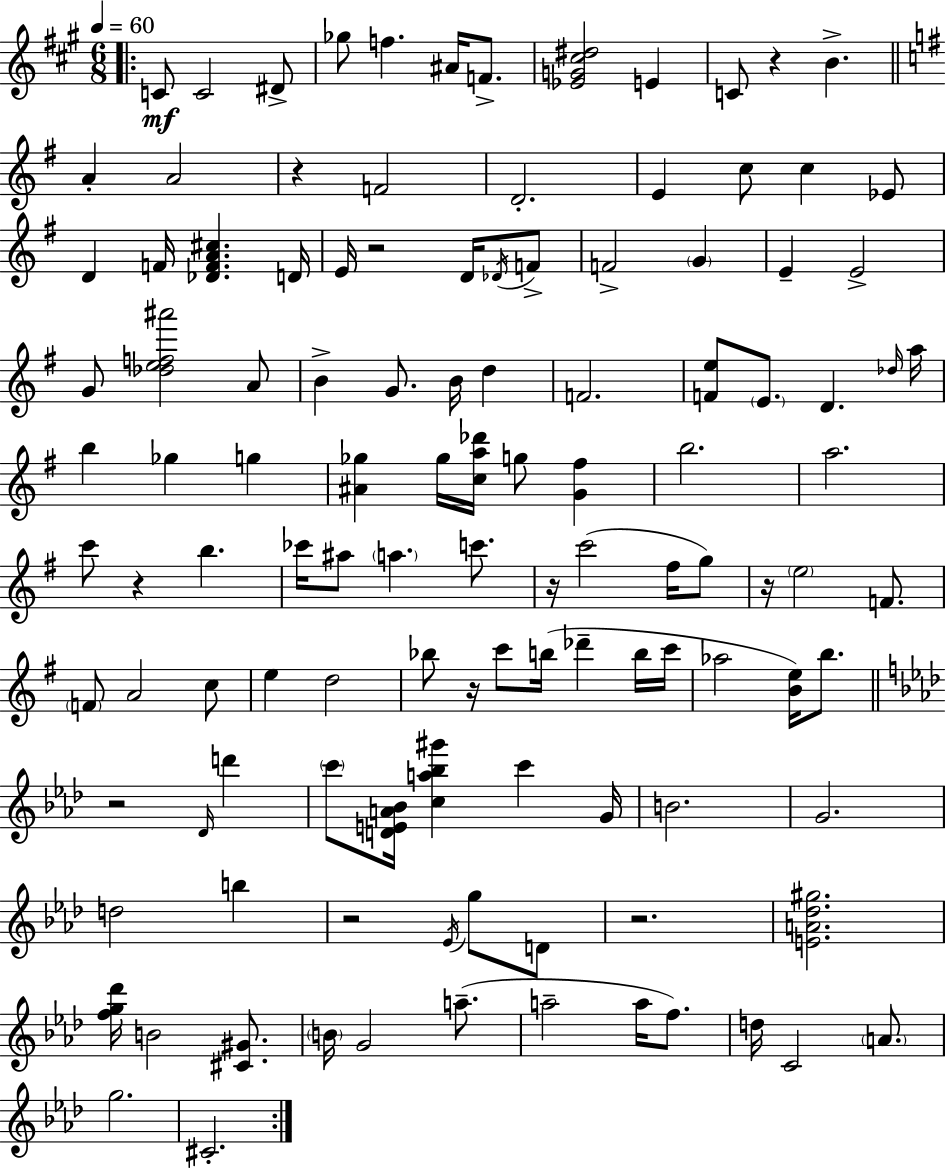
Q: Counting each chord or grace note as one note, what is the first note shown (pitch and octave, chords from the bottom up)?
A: C4